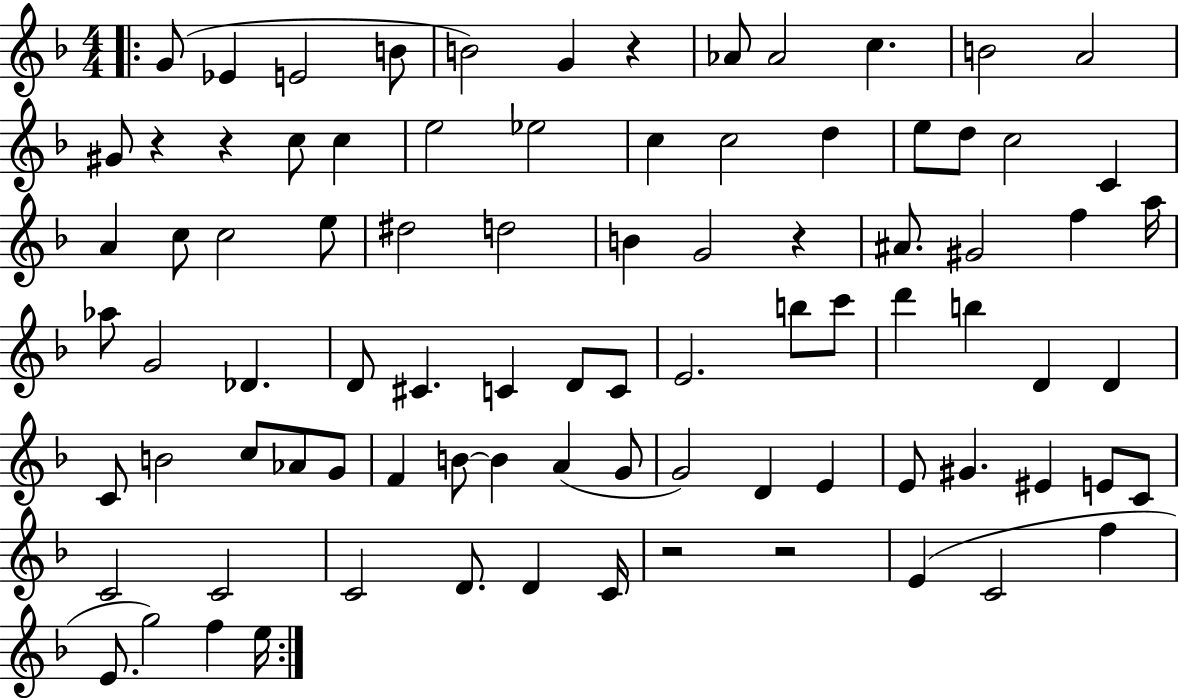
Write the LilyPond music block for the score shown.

{
  \clef treble
  \numericTimeSignature
  \time 4/4
  \key f \major
  \repeat volta 2 { \bar ".|:" g'8( ees'4 e'2 b'8 | b'2) g'4 r4 | aes'8 aes'2 c''4. | b'2 a'2 | \break gis'8 r4 r4 c''8 c''4 | e''2 ees''2 | c''4 c''2 d''4 | e''8 d''8 c''2 c'4 | \break a'4 c''8 c''2 e''8 | dis''2 d''2 | b'4 g'2 r4 | ais'8. gis'2 f''4 a''16 | \break aes''8 g'2 des'4. | d'8 cis'4. c'4 d'8 c'8 | e'2. b''8 c'''8 | d'''4 b''4 d'4 d'4 | \break c'8 b'2 c''8 aes'8 g'8 | f'4 b'8~ b'4 a'4( g'8 | g'2) d'4 e'4 | e'8 gis'4. eis'4 e'8 c'8 | \break c'2 c'2 | c'2 d'8. d'4 c'16 | r2 r2 | e'4( c'2 f''4 | \break e'8. g''2) f''4 e''16 | }
}